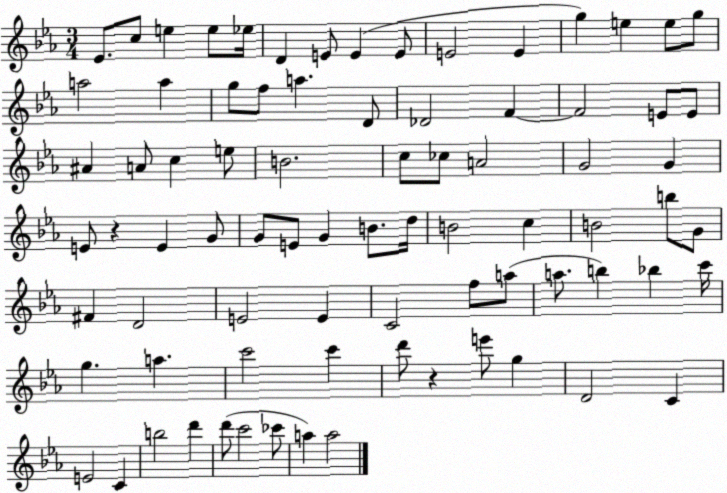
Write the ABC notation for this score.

X:1
T:
M:3/4
L:1/8
K:Eb
E3/2 c =e2 =e _e/2 | D2 =E (=E2 =E | =E4 =E2 | g2) =e2 =e g |
=a4 =a2 | g f =a3 D | _D4 F2- | F4 =E =E |
^A2 =A c2 =e | =B6 | c _c =A4 | G4 G2 |
=E z2 =E2 G | G =E G2 =B3/2 d/2 | =B4 c2 | =B4 =b G |
^F2 D4 | =E4 =E2 | C4 f (=a | =a3/2 =b2) _b2 c'/2 |
g3 =a3 | c'4 c'2 | d' z2 =e' g2 | D4 C2 |
=E4 C2 | =b4 d'2 | (d' c'4 _c' | =a2) =a4 |]